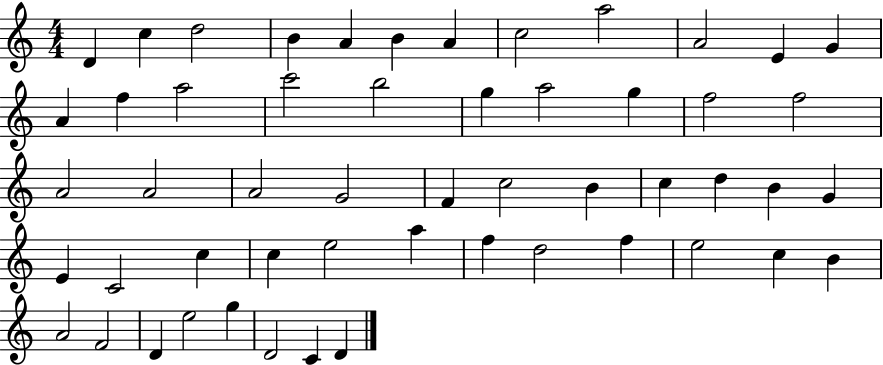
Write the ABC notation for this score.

X:1
T:
M:4/4
L:1/8
K:C
D2 c2 d4 | B2 A2 B2 A2 | c4 a4 | A4 E2 G2 |
A2 f2 a4 | c'4 b4 | g2 a4 g2 | f4 f4 |
A4 A4 | A4 G4 | F2 c4 B2 | c2 d2 B2 G2 |
E2 C4 c2 | c2 e4 a2 | f2 d4 f2 | e4 c2 B2 |
A4 F4 | D2 e4 g2 | D4 C2 D2 |]